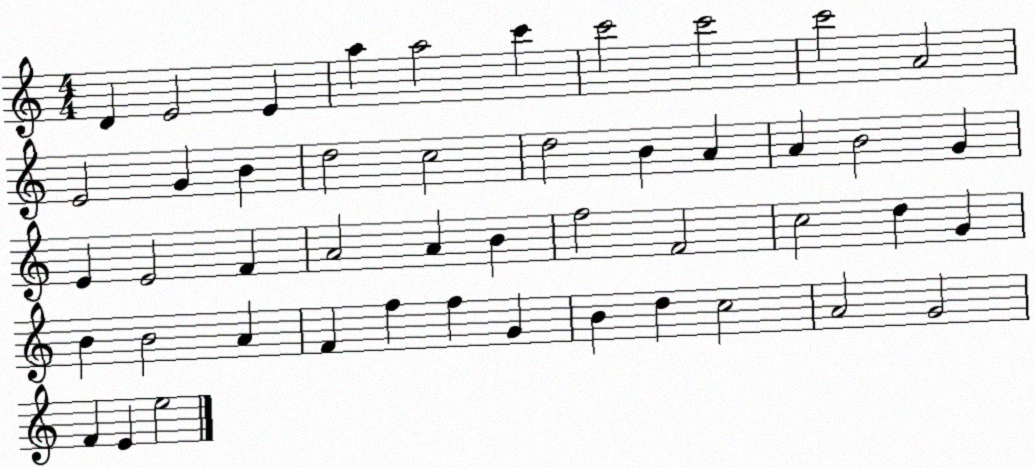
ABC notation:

X:1
T:
M:4/4
L:1/8
K:C
D2 E4 E2 | a2 a4 c'2 | c'4 c'4 | c'4 A4 |
E4 G2 B2 | d4 c4 | d4 B2 A2 | A2 B4 G2 |
E2 E4 F2 | A4 A2 B2 | f4 F4 | c4 d2 G2 |
B2 B4 A2 | F2 f2 f2 G2 | B2 d2 c4 | A4 G4 |
F2 E2 e4 |]